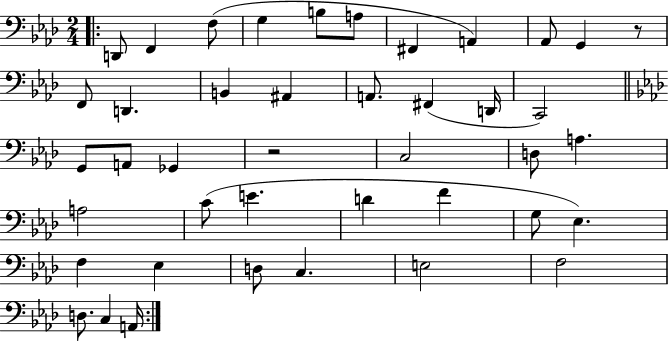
D2/e F2/q F3/e G3/q B3/e A3/e F#2/q A2/q Ab2/e G2/q R/e F2/e D2/q. B2/q A#2/q A2/e. F#2/q D2/s C2/h G2/e A2/e Gb2/q R/h C3/h D3/e A3/q. A3/h C4/e E4/q. D4/q F4/q G3/e Eb3/q. F3/q Eb3/q D3/e C3/q. E3/h F3/h D3/e. C3/q A2/s